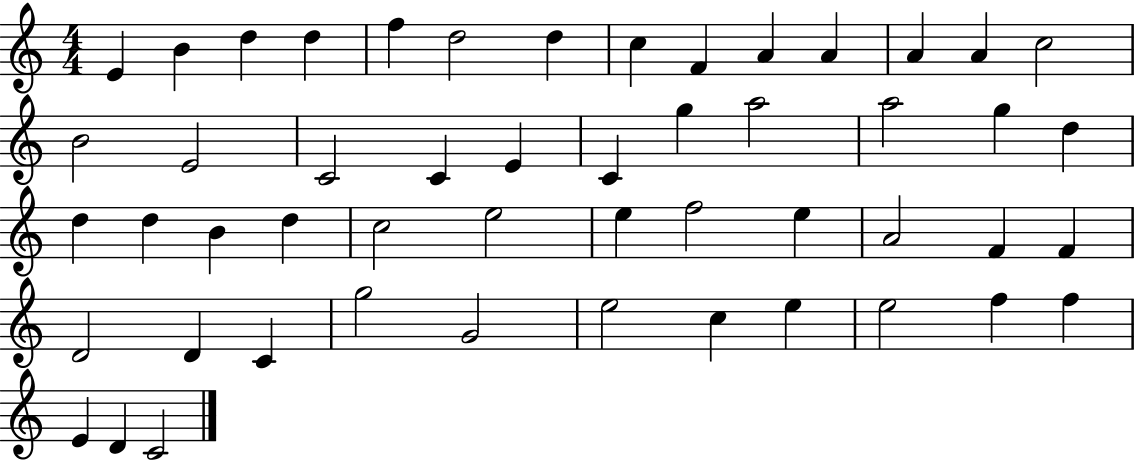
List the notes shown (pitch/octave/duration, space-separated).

E4/q B4/q D5/q D5/q F5/q D5/h D5/q C5/q F4/q A4/q A4/q A4/q A4/q C5/h B4/h E4/h C4/h C4/q E4/q C4/q G5/q A5/h A5/h G5/q D5/q D5/q D5/q B4/q D5/q C5/h E5/h E5/q F5/h E5/q A4/h F4/q F4/q D4/h D4/q C4/q G5/h G4/h E5/h C5/q E5/q E5/h F5/q F5/q E4/q D4/q C4/h